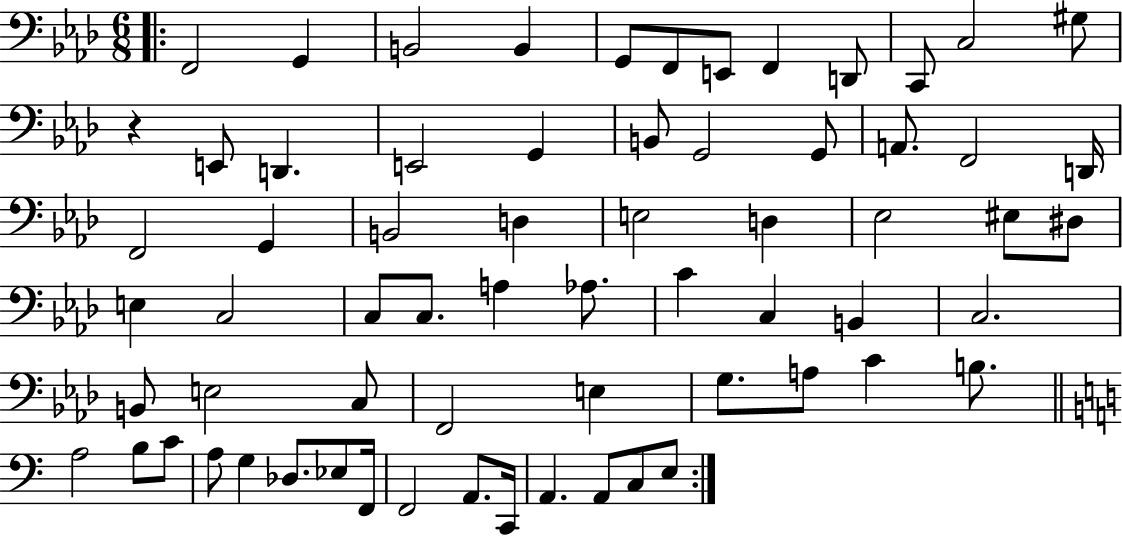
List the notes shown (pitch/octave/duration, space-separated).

F2/h G2/q B2/h B2/q G2/e F2/e E2/e F2/q D2/e C2/e C3/h G#3/e R/q E2/e D2/q. E2/h G2/q B2/e G2/h G2/e A2/e. F2/h D2/s F2/h G2/q B2/h D3/q E3/h D3/q Eb3/h E#3/e D#3/e E3/q C3/h C3/e C3/e. A3/q Ab3/e. C4/q C3/q B2/q C3/h. B2/e E3/h C3/e F2/h E3/q G3/e. A3/e C4/q B3/e. A3/h B3/e C4/e A3/e G3/q Db3/e. Eb3/e F2/s F2/h A2/e. C2/s A2/q. A2/e C3/e E3/e